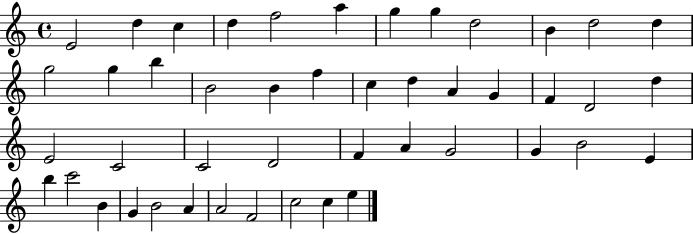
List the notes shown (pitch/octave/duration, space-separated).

E4/h D5/q C5/q D5/q F5/h A5/q G5/q G5/q D5/h B4/q D5/h D5/q G5/h G5/q B5/q B4/h B4/q F5/q C5/q D5/q A4/q G4/q F4/q D4/h D5/q E4/h C4/h C4/h D4/h F4/q A4/q G4/h G4/q B4/h E4/q B5/q C6/h B4/q G4/q B4/h A4/q A4/h F4/h C5/h C5/q E5/q